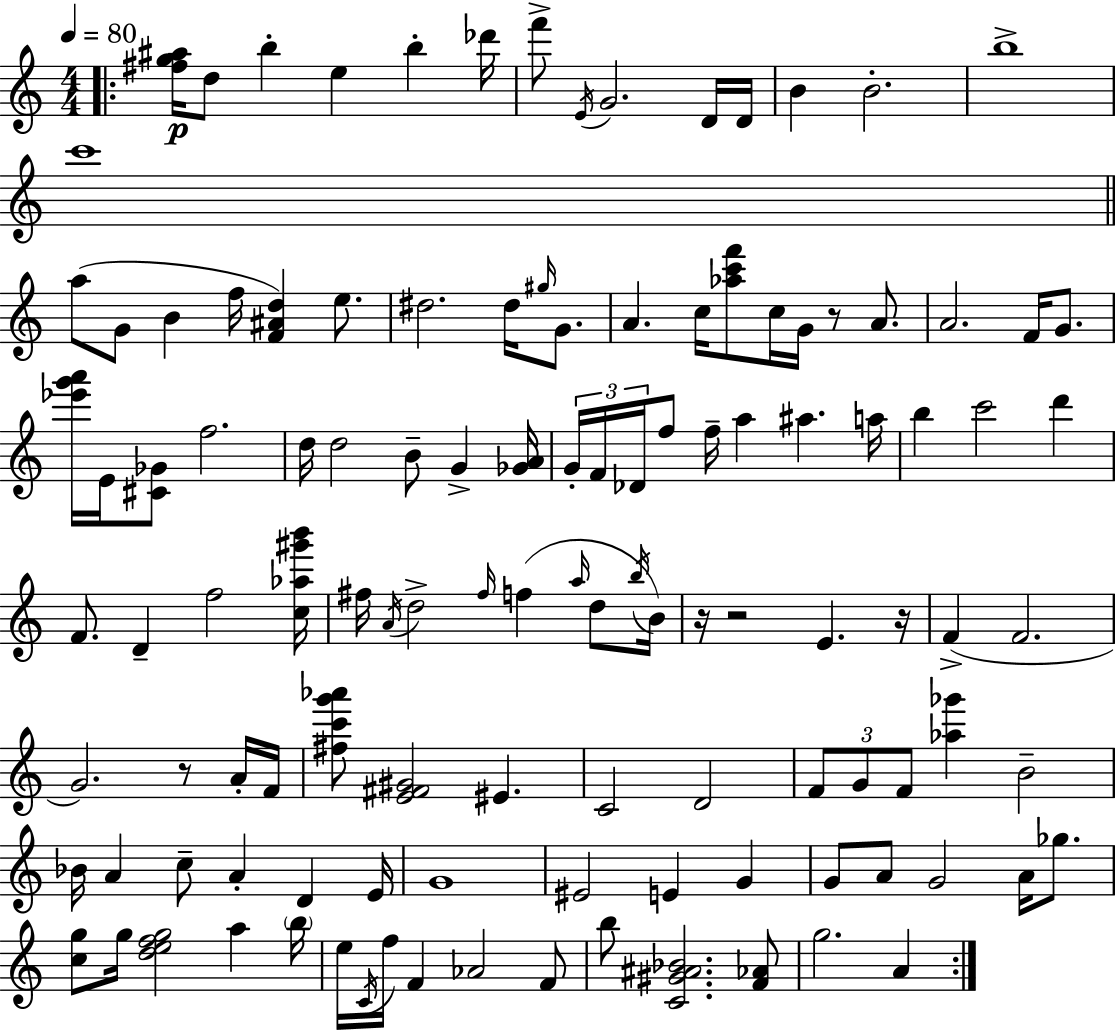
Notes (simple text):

[F#5,G5,A#5]/s D5/e B5/q E5/q B5/q Db6/s F6/e {E4/s} G4/h. D4/s D4/s B4/q B4/h. B5/w C6/w A5/e G4/e B4/q F5/s [F4,A#4,D5]/q E5/e. D#5/h. D#5/s {G#5/s} G4/e. A4/q. C5/s [Ab5,C6,F6]/e C5/s G4/s R/e A4/e. A4/h. F4/s G4/e. [Eb6,G6,A6]/s E4/s [C#4,Gb4]/e F5/h. D5/s D5/h B4/e G4/q [Gb4,A4]/s 3(G4/s F4/s Db4/s) F5/e F5/s A5/q A#5/q. A5/s B5/q C6/h D6/q F4/e. D4/q F5/h [C5,Ab5,G#6,B6]/s F#5/s {A4/s} D5/h {F#5/s} F5/q {A5/s} D5/e {B5/s} B4/s R/s R/h E4/q. R/s F4/q F4/h. G4/h. R/e A4/s F4/s [F#5,C6,G6,Ab6]/e [E4,F#4,G#4]/h E#4/q. C4/h D4/h 3(F4/e G4/e F4/e) [Ab5,Gb6]/q B4/h Bb4/s A4/q C5/e A4/q D4/q E4/s G4/w E#4/h E4/q G4/q G4/e A4/e G4/h A4/s Gb5/e. [C5,G5]/e G5/s [D5,E5,F5,G5]/h A5/q B5/s E5/s {C4/s} F5/s F4/q Ab4/h F4/e B5/e [C4,G#4,A#4,Bb4]/h. [F4,Ab4]/e G5/h. A4/q